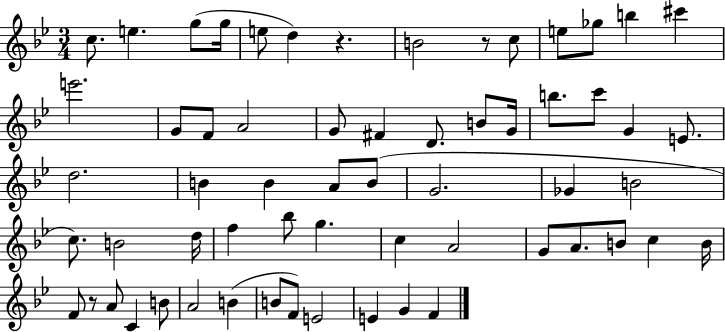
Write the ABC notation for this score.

X:1
T:
M:3/4
L:1/8
K:Bb
c3/2 =e3 (g g/2 | =e d2) z3 | =B4 z c | =e _g =b2 ^c'2 |
=e'6 | G F A4 | G ^F2 D3/2 =B G/2 | =b3/2 c' G2 =E3/2 |
d6 | =B2 =B2 A (=B | G6 | _G2 =B4 |
c3/2) =B4 d/2 | f2 b g3 | c2 A4 | G A3/2 =B c2 =B/2 |
F z A C2 =B | A4 (=B2 | =B F) =E4 | =E2 G2 F2 |]